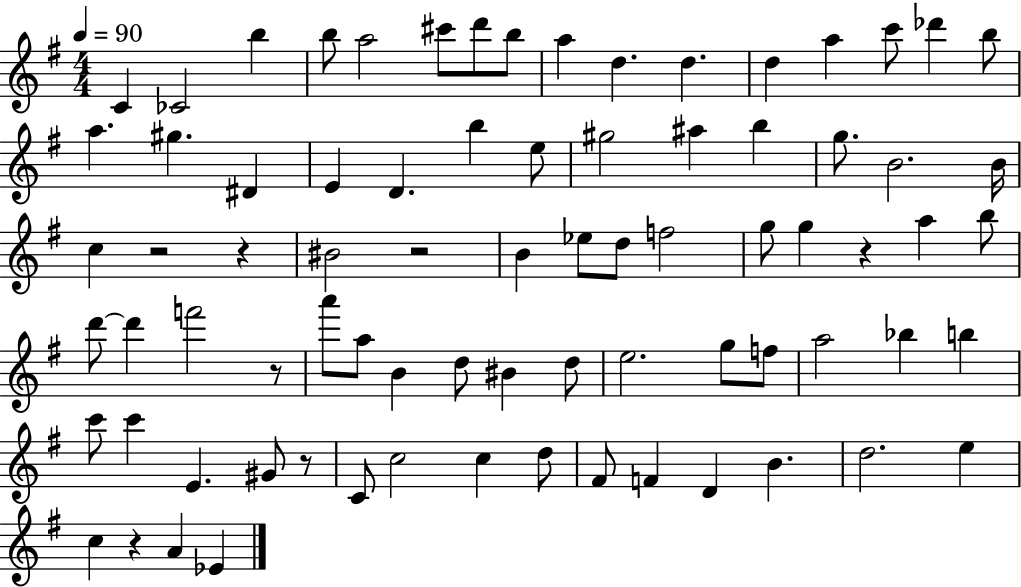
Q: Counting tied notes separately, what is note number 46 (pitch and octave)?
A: D5